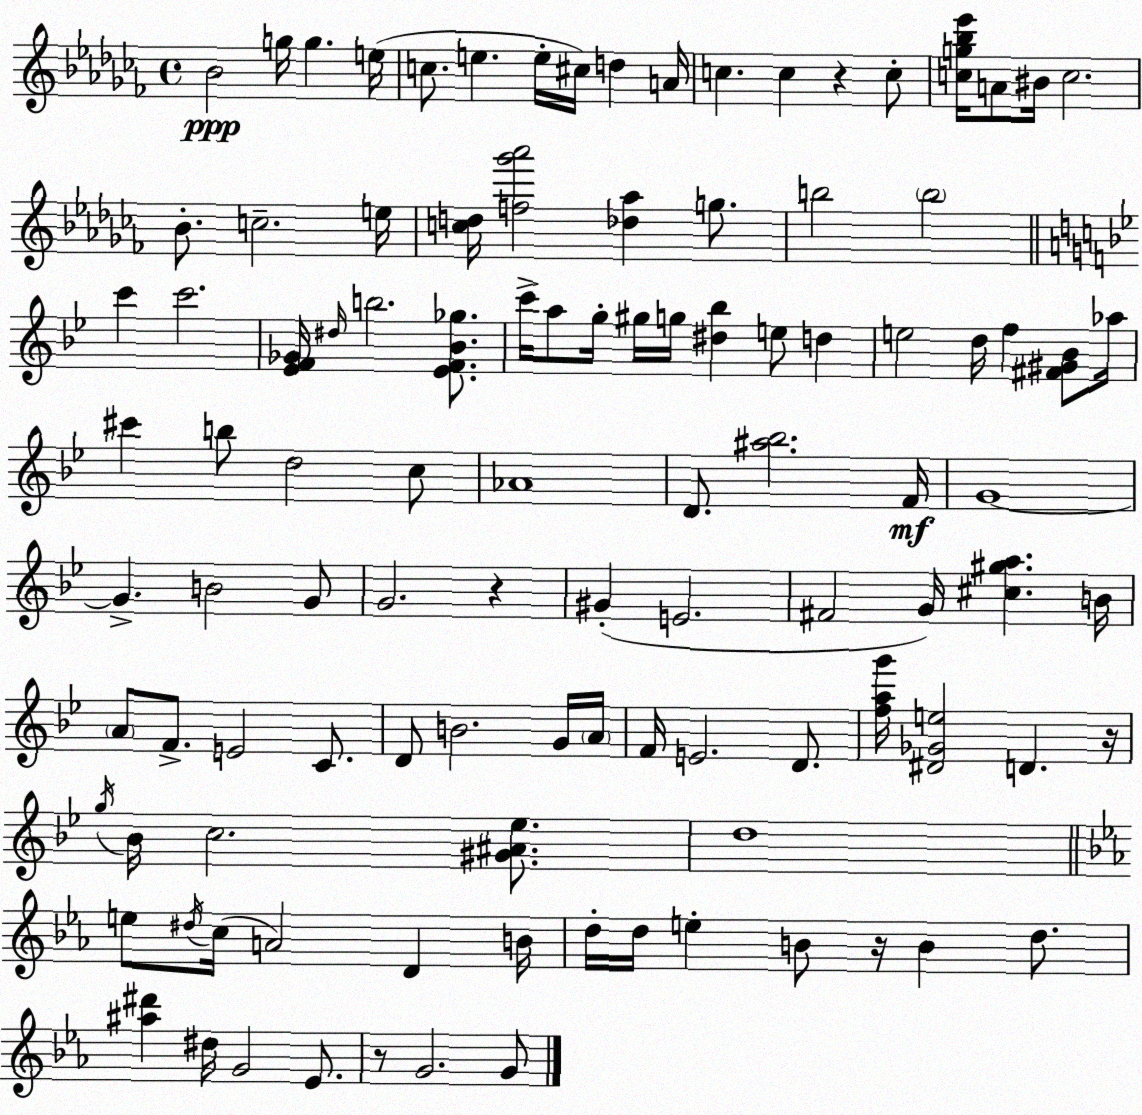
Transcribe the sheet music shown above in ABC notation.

X:1
T:
M:C
L:1/8
K:Abm
!ppp!B4 =g/2 =g3 (=e/2 | =c3/2 =e3 .=e/2 ^c/2) =d2 =A/2 | =c3 =c2 z2 .=c | [=c=gbe']/2 =A ^B/2 =c6 |
.B3/2 !tenuto!=c6 =e/2 | [=c=d]/2 [=fg'a']4 [_da]2 =g3/2 | =b4 =b4 ||
K:Bb
c'2 c'6 | [EF_G]/2 {^d/2} =b6 [EF_B_g]3/2 | !accent!c'/2 a .g/2 ^g/2 =g/2 [^db]2 =e =d2 | =e4 d/2 f2 [^F^GB] _a/2 |
^c'2 =b d4 =c | _A8 | D3/2 [^ab]6 !mf!F/2 | G8- |
!accent!G3 =B4 G | G6 z2 | (.^G2 =E6 | ^F4 G/2) [^c^ga]3 =B/2 |
A !accent!F3/2 =E4 C3/2 | D =B6 G/2 A/2 | F/2 =E6 D3/2 | [fag']/2 [^D_G=e]4 =D3 z/2 |
{/g/2} B/2 c6 [^G^Ae]3/2 | d8 ||
K:Eb
=e {/^d/2} (c/2 =A4) =D2 =B/2 | .d/2 d/2 .=e2 =B z/2 =B2 d3/2 | [^a^d']2 ^d/2 G4 E3/2 | z G6 G |]